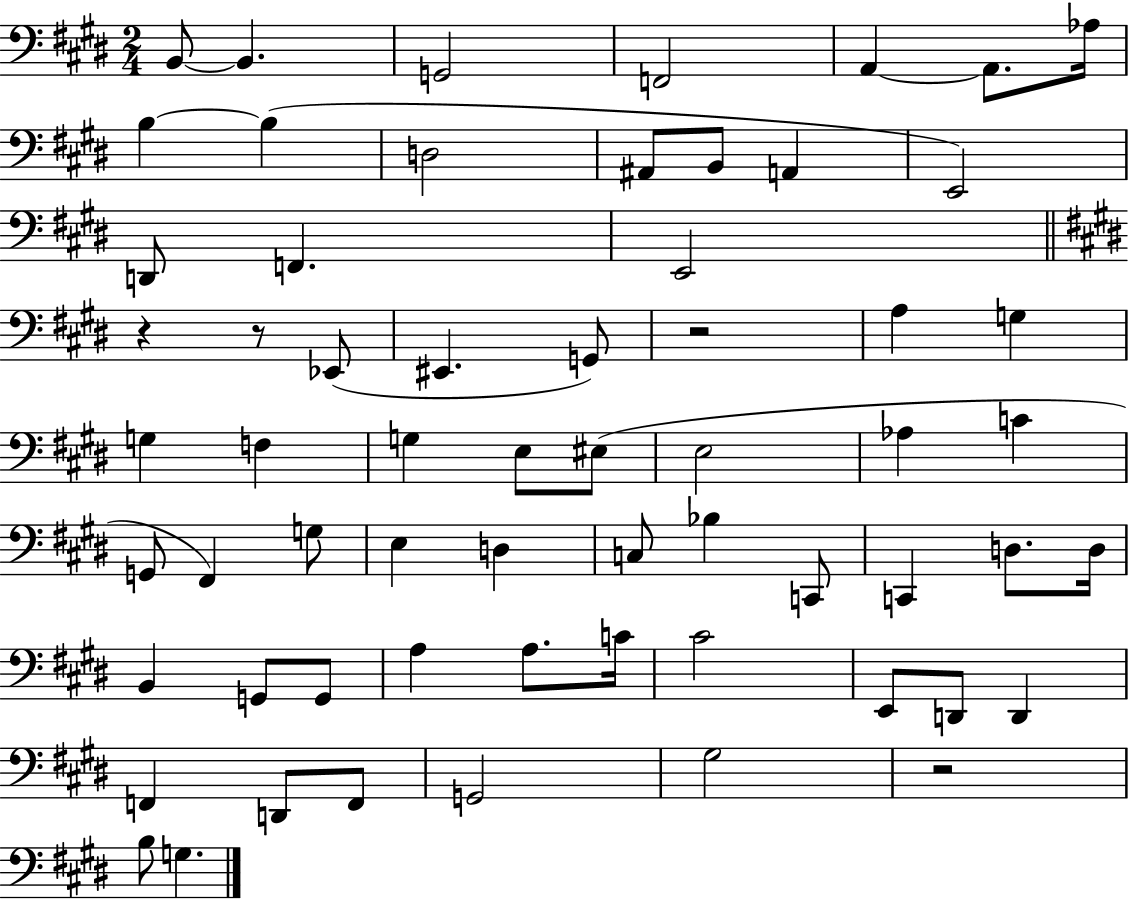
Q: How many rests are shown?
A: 4